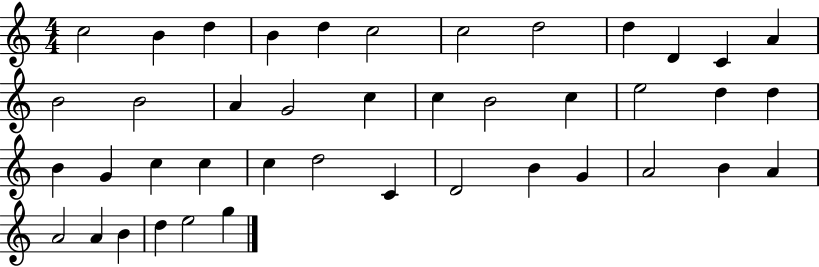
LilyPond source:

{
  \clef treble
  \numericTimeSignature
  \time 4/4
  \key c \major
  c''2 b'4 d''4 | b'4 d''4 c''2 | c''2 d''2 | d''4 d'4 c'4 a'4 | \break b'2 b'2 | a'4 g'2 c''4 | c''4 b'2 c''4 | e''2 d''4 d''4 | \break b'4 g'4 c''4 c''4 | c''4 d''2 c'4 | d'2 b'4 g'4 | a'2 b'4 a'4 | \break a'2 a'4 b'4 | d''4 e''2 g''4 | \bar "|."
}